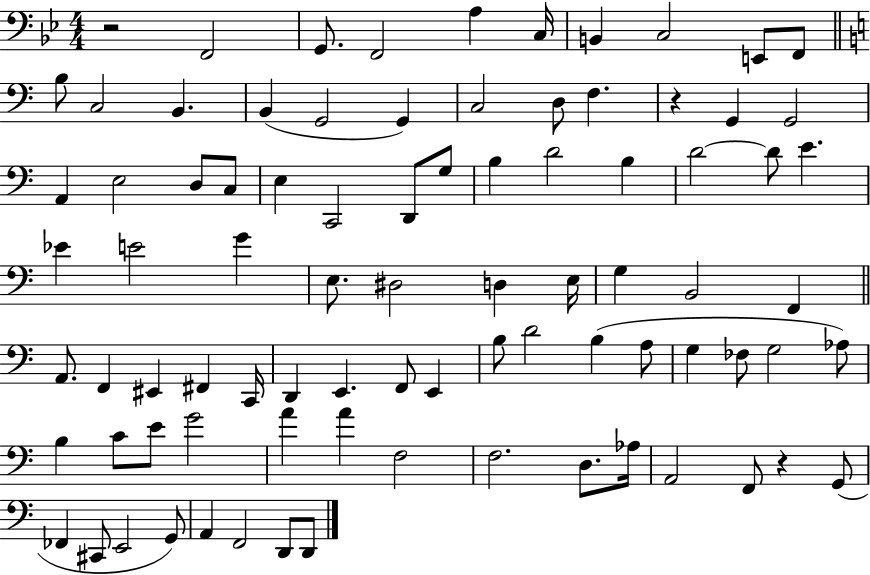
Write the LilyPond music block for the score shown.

{
  \clef bass
  \numericTimeSignature
  \time 4/4
  \key bes \major
  r2 f,2 | g,8. f,2 a4 c16 | b,4 c2 e,8 f,8 | \bar "||" \break \key c \major b8 c2 b,4. | b,4( g,2 g,4) | c2 d8 f4. | r4 g,4 g,2 | \break a,4 e2 d8 c8 | e4 c,2 d,8 g8 | b4 d'2 b4 | d'2~ d'8 e'4. | \break ees'4 e'2 g'4 | e8. dis2 d4 e16 | g4 b,2 f,4 | \bar "||" \break \key a \minor a,8. f,4 eis,4 fis,4 c,16 | d,4 e,4. f,8 e,4 | b8 d'2 b4( a8 | g4 fes8 g2 aes8) | \break b4 c'8 e'8 g'2 | a'4 a'4 f2 | f2. d8. aes16 | a,2 f,8 r4 g,8( | \break fes,4 cis,8 e,2 g,8) | a,4 f,2 d,8 d,8 | \bar "|."
}